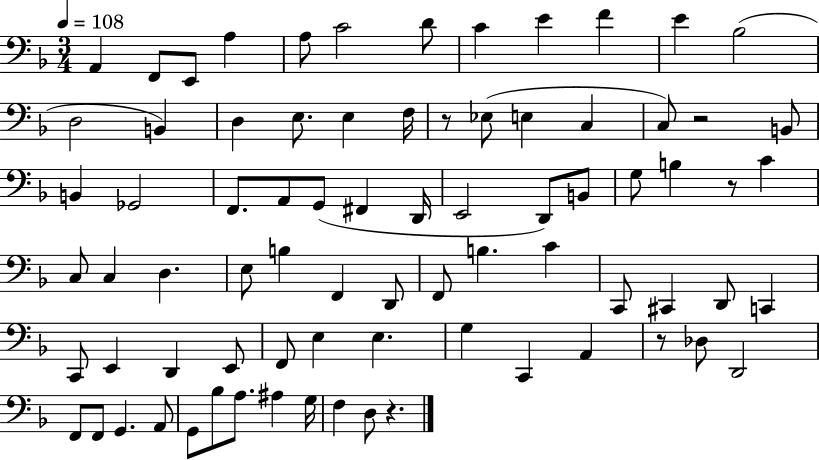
X:1
T:
M:3/4
L:1/8
Q:1/4=108
K:F clef=bass
A,,2 F,, E,, A,2 | A, C4 D | C2 E2 F2 | E2 (B,4 |
D,4 =B,,2) | D,2 E,3/2 E,2 F,/2 | z (_E, =E,2 C,2 | C,) z4 =B,, |
=B,,2 _G,,4 | F,,3/2 A,, (G,, ^F,,2 D,,/2 | E,,4 D,,) =B,, | G, =B,2 z C2 |
C, C,2 D,3 | E, =B,2 F,,2 D,, | F,, =B,3 C2 | C,, ^C,,2 D,, =C,,2 |
C,, E,,2 D,,2 E,, | F,, E,2 E,3 | G,2 C,,2 A,,2 | z _D, =D,,4 |
F,, F,, G,,3 A,, | G,, B, A,3/2 ^A,2 G,/2 | F,2 D, z3 |]